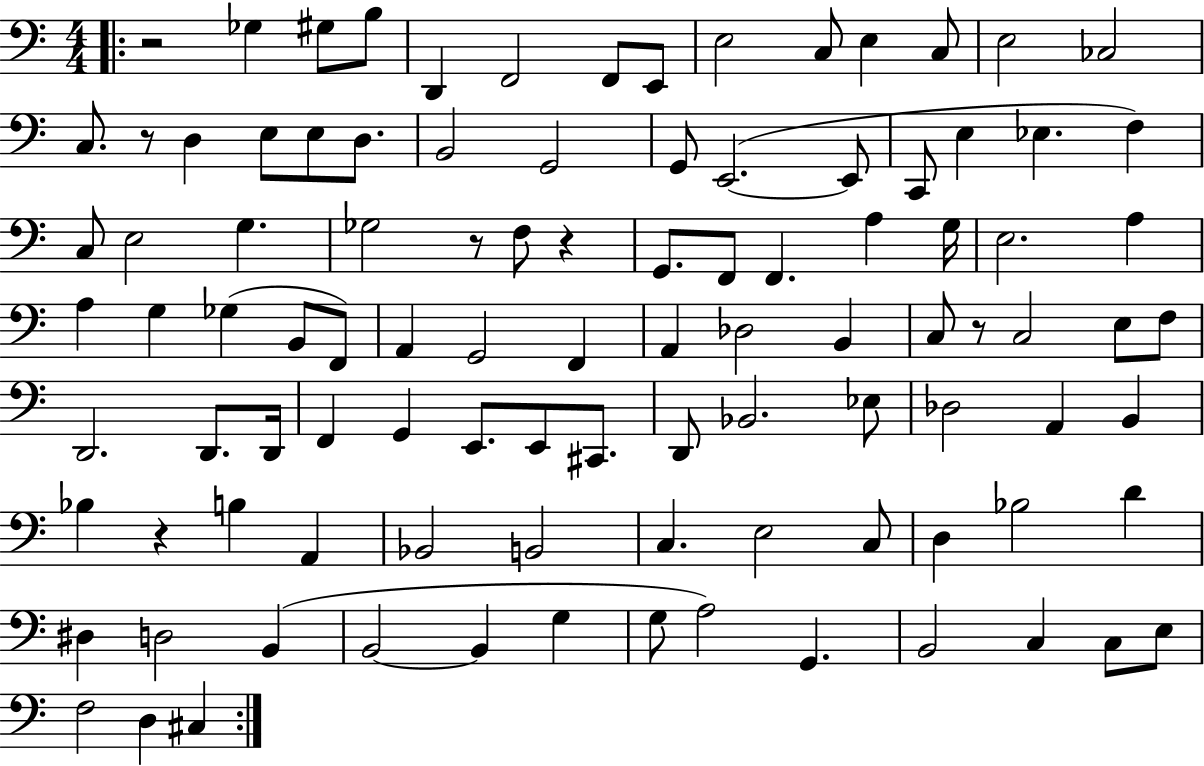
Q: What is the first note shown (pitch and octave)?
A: Gb3